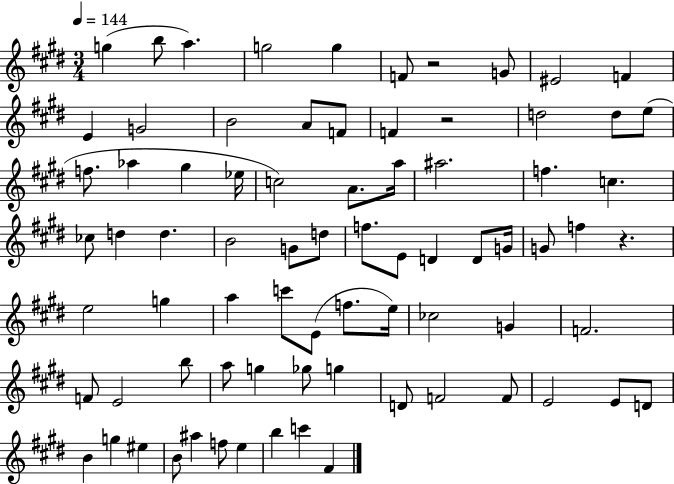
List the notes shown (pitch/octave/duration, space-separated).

G5/q B5/e A5/q. G5/h G5/q F4/e R/h G4/e E#4/h F4/q E4/q G4/h B4/h A4/e F4/e F4/q R/h D5/h D5/e E5/e F5/e. Ab5/q G#5/q Eb5/s C5/h A4/e. A5/s A#5/h. F5/q. C5/q. Cb5/e D5/q D5/q. B4/h G4/e D5/e F5/e. E4/e D4/q D4/e G4/s G4/e F5/q R/q. E5/h G5/q A5/q C6/e E4/e F5/e. E5/s Cb5/h G4/q F4/h. F4/e E4/h B5/e A5/e G5/q Gb5/e G5/q D4/e F4/h F4/e E4/h E4/e D4/e B4/q G5/q E#5/q B4/e A#5/q F5/e E5/q B5/q C6/q F#4/q